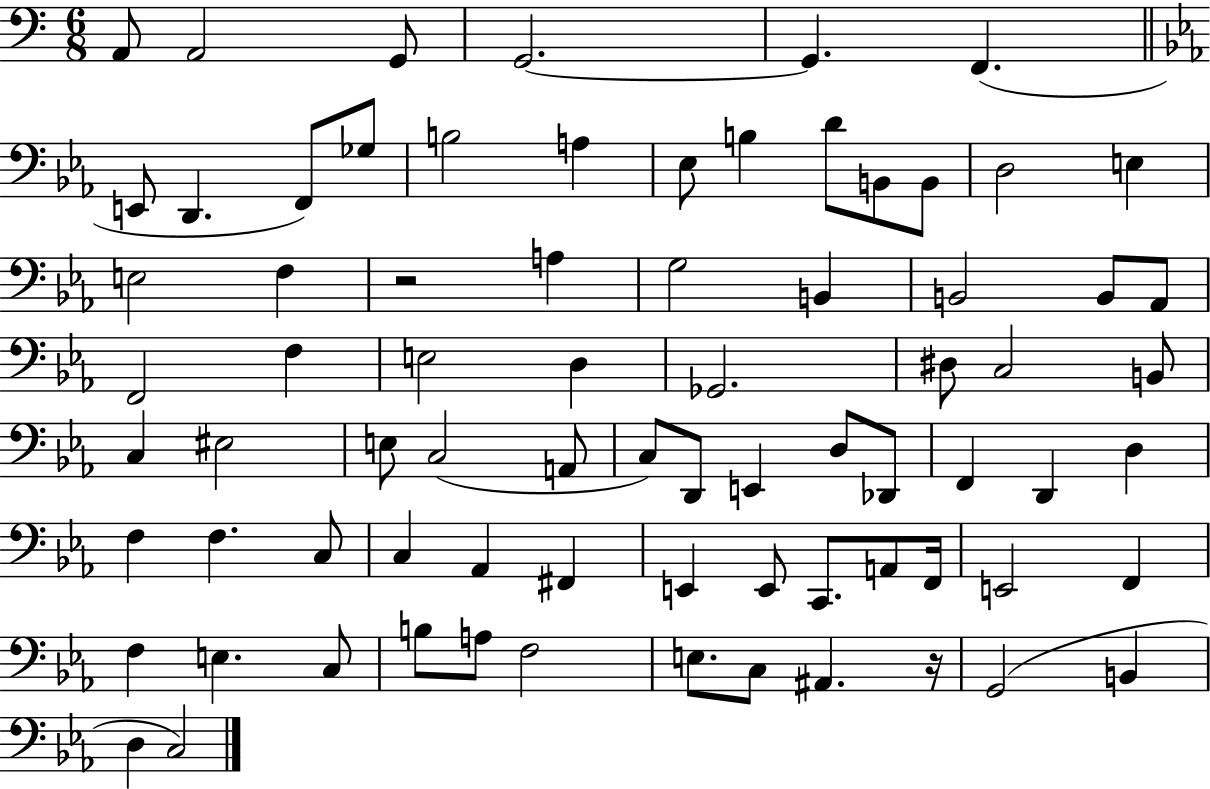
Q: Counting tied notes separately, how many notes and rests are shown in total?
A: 76